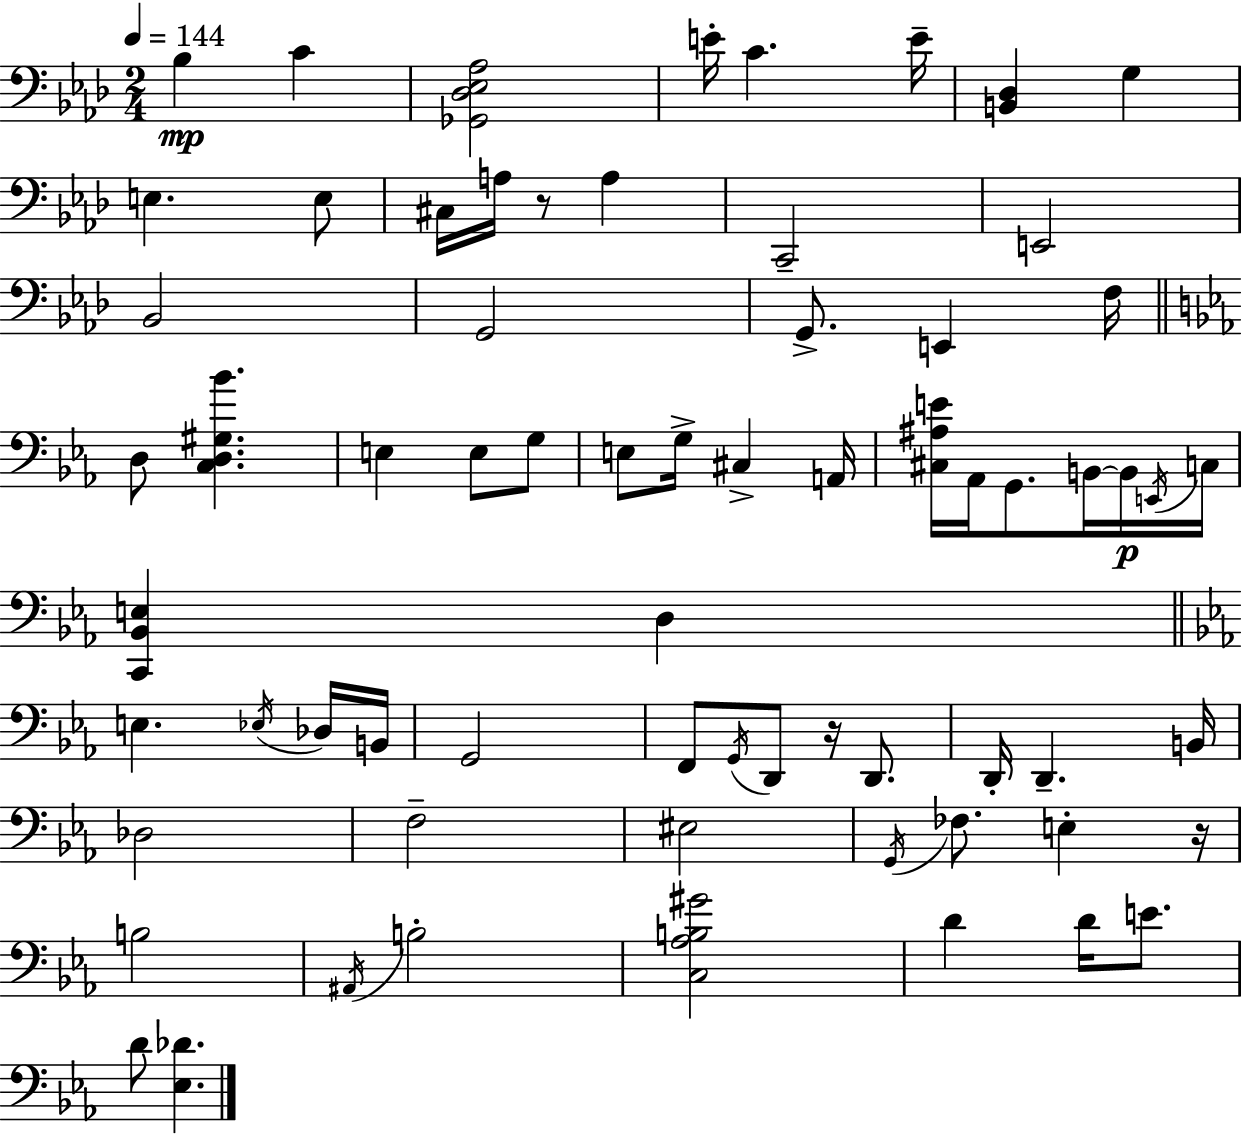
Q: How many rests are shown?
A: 3